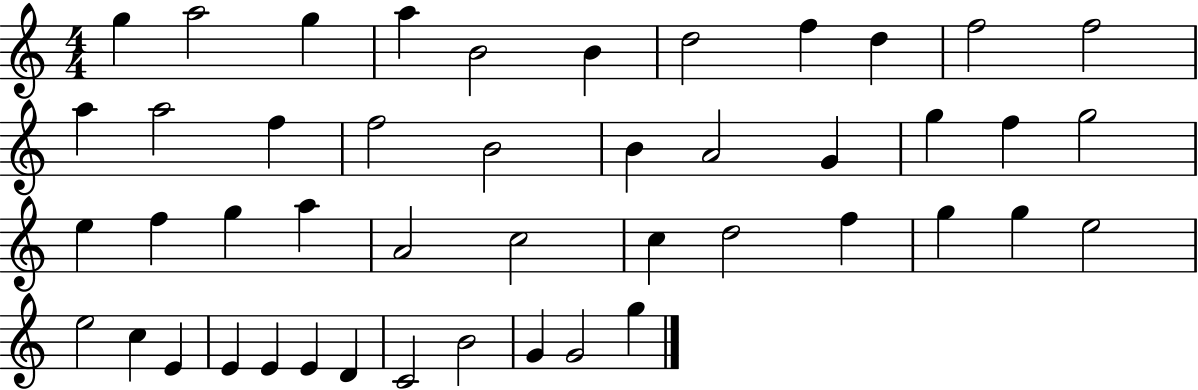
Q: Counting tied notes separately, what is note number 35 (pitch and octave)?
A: E5